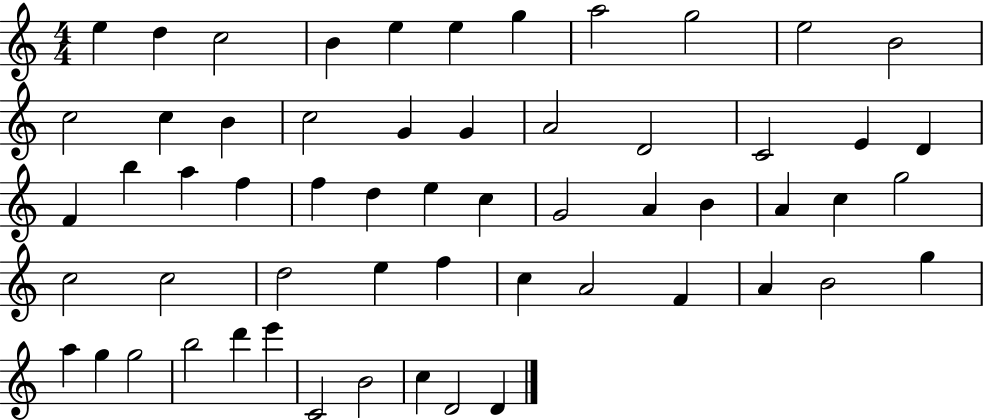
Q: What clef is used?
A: treble